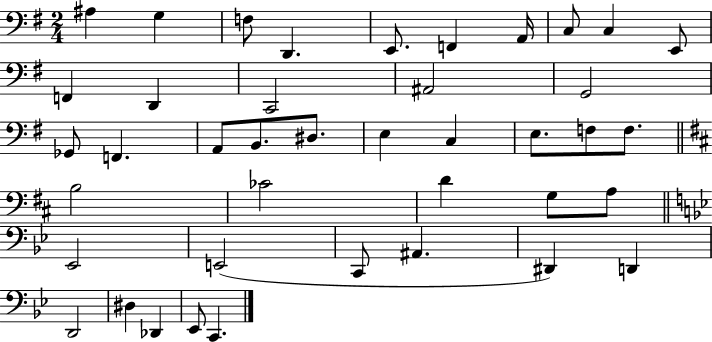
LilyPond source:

{
  \clef bass
  \numericTimeSignature
  \time 2/4
  \key g \major
  ais4 g4 | f8 d,4. | e,8. f,4 a,16 | c8 c4 e,8 | \break f,4 d,4 | c,2 | ais,2 | g,2 | \break ges,8 f,4. | a,8 b,8. dis8. | e4 c4 | e8. f8 f8. | \break \bar "||" \break \key b \minor b2 | ces'2 | d'4 g8 a8 | \bar "||" \break \key g \minor ees,2 | e,2( | c,8 ais,4. | dis,4) d,4 | \break d,2 | dis4 des,4 | ees,8 c,4. | \bar "|."
}